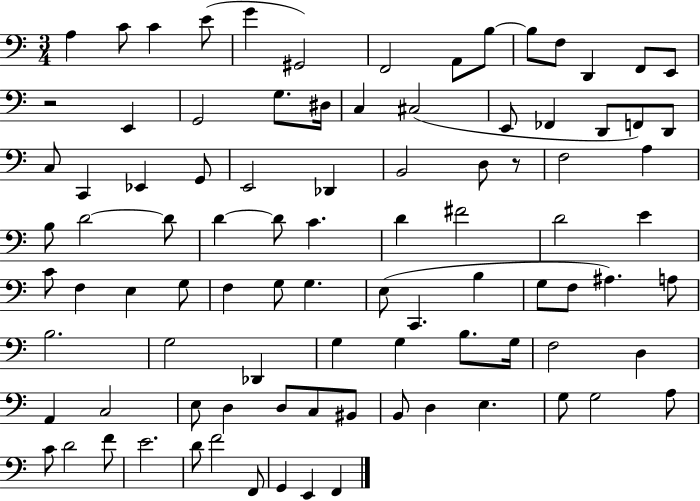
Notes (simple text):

A3/q C4/e C4/q E4/e G4/q G#2/h F2/h A2/e B3/e B3/e F3/e D2/q F2/e E2/e R/h E2/q G2/h G3/e. D#3/s C3/q C#3/h E2/e Fb2/q D2/e F2/e D2/e C3/e C2/q Eb2/q G2/e E2/h Db2/q B2/h D3/e R/e F3/h A3/q B3/e D4/h D4/e D4/q D4/e C4/q. D4/q F#4/h D4/h E4/q C4/e F3/q E3/q G3/e F3/q G3/e G3/q. E3/e C2/q. B3/q G3/e F3/e A#3/q. A3/e B3/h. G3/h Db2/q G3/q G3/q B3/e. G3/s F3/h D3/q A2/q C3/h E3/e D3/q D3/e C3/e B#2/e B2/e D3/q E3/q. G3/e G3/h A3/e C4/e D4/h F4/e E4/h. D4/e F4/h F2/e G2/q E2/q F2/q